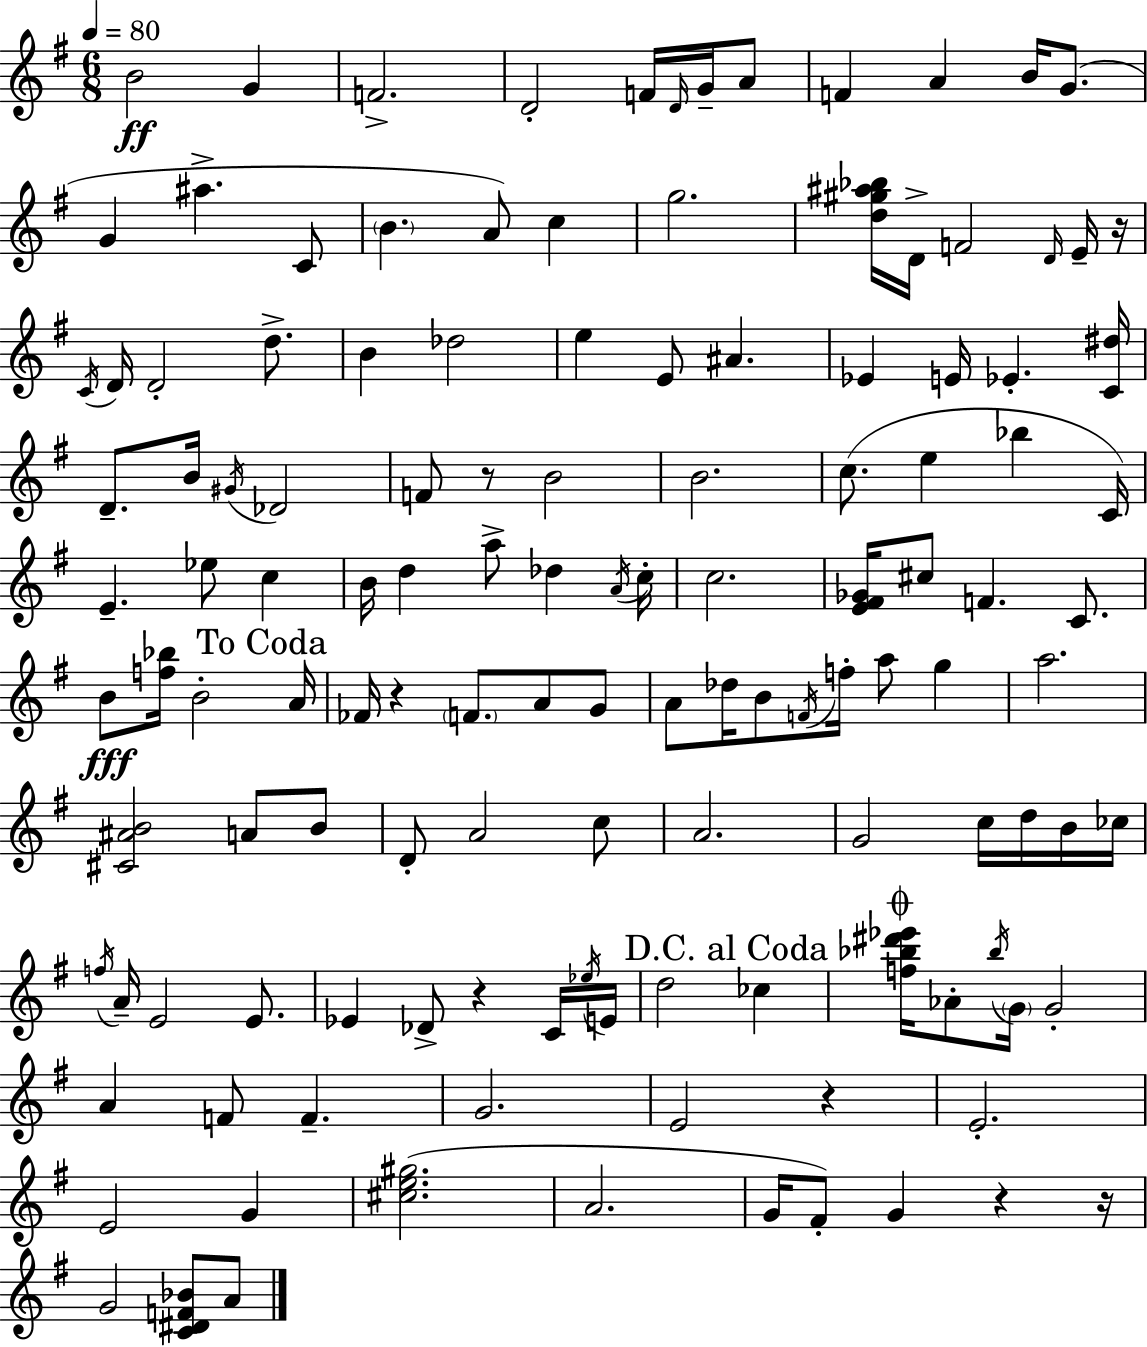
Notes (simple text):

B4/h G4/q F4/h. D4/h F4/s {D4/s} G4/s A4/e F4/q A4/q B4/s G4/e. G4/q A#5/q. C4/e B4/q. A4/e C5/q G5/h. [D5,G#5,A#5,Bb5]/s D4/s F4/h {D4/s} E4/s R/s {C4/s} D4/s D4/h D5/e. B4/q Db5/h E5/q E4/e A#4/q. Eb4/q E4/s Eb4/q. [C4,D#5]/s D4/e. B4/s {G#4/s} Db4/h F4/e R/e B4/h B4/h. C5/e. E5/q Bb5/q C4/s E4/q. Eb5/e C5/q B4/s D5/q A5/e Db5/q {A4/s} C5/s C5/h. [E4,F#4,Gb4]/s C#5/e F4/q. C4/e. B4/e [F5,Bb5]/s B4/h A4/s Fb4/s R/q F4/e. A4/e G4/e A4/e Db5/s B4/e {F4/s} F5/s A5/e G5/q A5/h. [C#4,A#4,B4]/h A4/e B4/e D4/e A4/h C5/e A4/h. G4/h C5/s D5/s B4/s Cb5/s {F5/s} A4/s E4/h E4/e. Eb4/q Db4/e R/q C4/s {Eb5/s} E4/s D5/h Cb5/q [F5,Bb5,D#6,Eb6]/s Ab4/e {Bb5/s} G4/s G4/h A4/q F4/e F4/q. G4/h. E4/h R/q E4/h. E4/h G4/q [C#5,E5,G#5]/h. A4/h. G4/s F#4/e G4/q R/q R/s G4/h [C4,D#4,F4,Bb4]/e A4/e